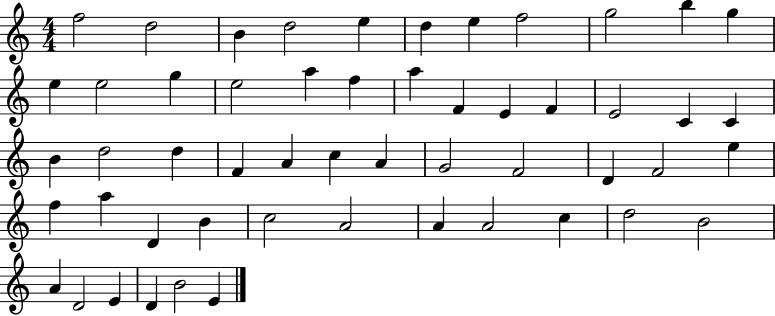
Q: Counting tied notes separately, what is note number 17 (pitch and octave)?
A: F5